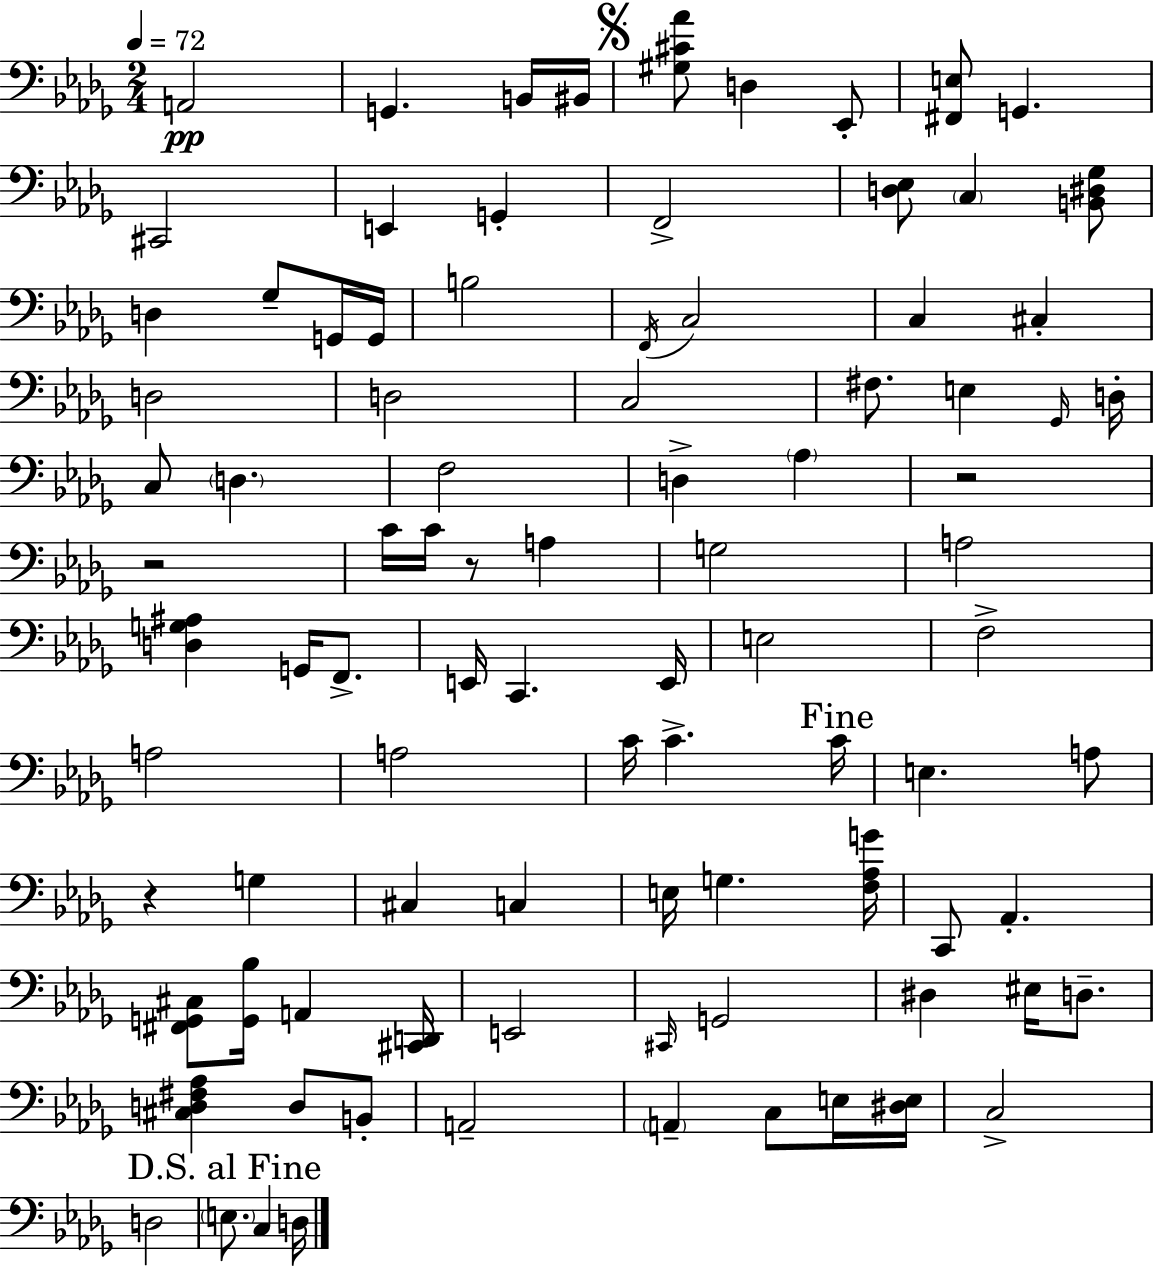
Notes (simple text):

A2/h G2/q. B2/s B#2/s [G#3,C#4,Ab4]/e D3/q Eb2/e [F#2,E3]/e G2/q. C#2/h E2/q G2/q F2/h [D3,Eb3]/e C3/q [B2,D#3,Gb3]/e D3/q Gb3/e G2/s G2/s B3/h {F2/s} C3/h C3/q C#3/q D3/h D3/h C3/h F#3/e. E3/q {Gb2/s} D3/s C3/e D3/q. F3/h D3/q Ab3/q R/h R/h C4/s C4/s R/e A3/q G3/h A3/h [D3,G3,A#3]/q G2/s F2/e. E2/s C2/q. E2/s E3/h F3/h A3/h A3/h C4/s C4/q. C4/s E3/q. A3/e R/q G3/q C#3/q C3/q E3/s G3/q. [F3,Ab3,G4]/s C2/e Ab2/q. [F#2,G2,C#3]/e [G2,Bb3]/s A2/q [C#2,D2]/s E2/h {C#2/s} G2/h D#3/q E#3/s D3/e. [C#3,D3,F#3,Ab3]/q D3/e B2/e A2/h A2/q C3/e E3/s [D#3,E3]/s C3/h D3/h E3/e. C3/q D3/s